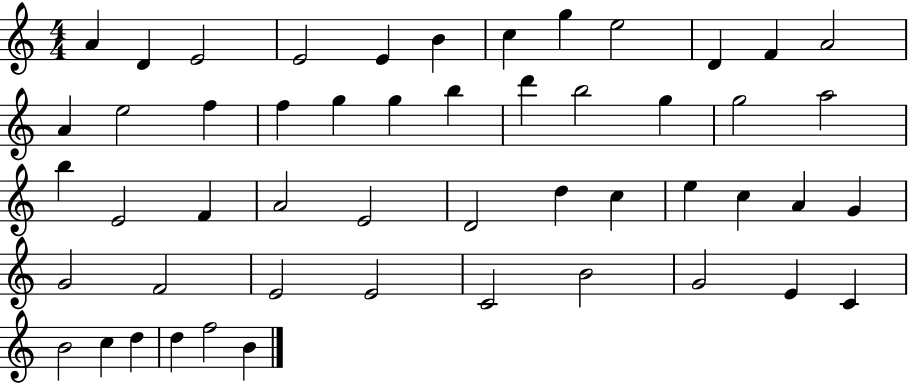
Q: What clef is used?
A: treble